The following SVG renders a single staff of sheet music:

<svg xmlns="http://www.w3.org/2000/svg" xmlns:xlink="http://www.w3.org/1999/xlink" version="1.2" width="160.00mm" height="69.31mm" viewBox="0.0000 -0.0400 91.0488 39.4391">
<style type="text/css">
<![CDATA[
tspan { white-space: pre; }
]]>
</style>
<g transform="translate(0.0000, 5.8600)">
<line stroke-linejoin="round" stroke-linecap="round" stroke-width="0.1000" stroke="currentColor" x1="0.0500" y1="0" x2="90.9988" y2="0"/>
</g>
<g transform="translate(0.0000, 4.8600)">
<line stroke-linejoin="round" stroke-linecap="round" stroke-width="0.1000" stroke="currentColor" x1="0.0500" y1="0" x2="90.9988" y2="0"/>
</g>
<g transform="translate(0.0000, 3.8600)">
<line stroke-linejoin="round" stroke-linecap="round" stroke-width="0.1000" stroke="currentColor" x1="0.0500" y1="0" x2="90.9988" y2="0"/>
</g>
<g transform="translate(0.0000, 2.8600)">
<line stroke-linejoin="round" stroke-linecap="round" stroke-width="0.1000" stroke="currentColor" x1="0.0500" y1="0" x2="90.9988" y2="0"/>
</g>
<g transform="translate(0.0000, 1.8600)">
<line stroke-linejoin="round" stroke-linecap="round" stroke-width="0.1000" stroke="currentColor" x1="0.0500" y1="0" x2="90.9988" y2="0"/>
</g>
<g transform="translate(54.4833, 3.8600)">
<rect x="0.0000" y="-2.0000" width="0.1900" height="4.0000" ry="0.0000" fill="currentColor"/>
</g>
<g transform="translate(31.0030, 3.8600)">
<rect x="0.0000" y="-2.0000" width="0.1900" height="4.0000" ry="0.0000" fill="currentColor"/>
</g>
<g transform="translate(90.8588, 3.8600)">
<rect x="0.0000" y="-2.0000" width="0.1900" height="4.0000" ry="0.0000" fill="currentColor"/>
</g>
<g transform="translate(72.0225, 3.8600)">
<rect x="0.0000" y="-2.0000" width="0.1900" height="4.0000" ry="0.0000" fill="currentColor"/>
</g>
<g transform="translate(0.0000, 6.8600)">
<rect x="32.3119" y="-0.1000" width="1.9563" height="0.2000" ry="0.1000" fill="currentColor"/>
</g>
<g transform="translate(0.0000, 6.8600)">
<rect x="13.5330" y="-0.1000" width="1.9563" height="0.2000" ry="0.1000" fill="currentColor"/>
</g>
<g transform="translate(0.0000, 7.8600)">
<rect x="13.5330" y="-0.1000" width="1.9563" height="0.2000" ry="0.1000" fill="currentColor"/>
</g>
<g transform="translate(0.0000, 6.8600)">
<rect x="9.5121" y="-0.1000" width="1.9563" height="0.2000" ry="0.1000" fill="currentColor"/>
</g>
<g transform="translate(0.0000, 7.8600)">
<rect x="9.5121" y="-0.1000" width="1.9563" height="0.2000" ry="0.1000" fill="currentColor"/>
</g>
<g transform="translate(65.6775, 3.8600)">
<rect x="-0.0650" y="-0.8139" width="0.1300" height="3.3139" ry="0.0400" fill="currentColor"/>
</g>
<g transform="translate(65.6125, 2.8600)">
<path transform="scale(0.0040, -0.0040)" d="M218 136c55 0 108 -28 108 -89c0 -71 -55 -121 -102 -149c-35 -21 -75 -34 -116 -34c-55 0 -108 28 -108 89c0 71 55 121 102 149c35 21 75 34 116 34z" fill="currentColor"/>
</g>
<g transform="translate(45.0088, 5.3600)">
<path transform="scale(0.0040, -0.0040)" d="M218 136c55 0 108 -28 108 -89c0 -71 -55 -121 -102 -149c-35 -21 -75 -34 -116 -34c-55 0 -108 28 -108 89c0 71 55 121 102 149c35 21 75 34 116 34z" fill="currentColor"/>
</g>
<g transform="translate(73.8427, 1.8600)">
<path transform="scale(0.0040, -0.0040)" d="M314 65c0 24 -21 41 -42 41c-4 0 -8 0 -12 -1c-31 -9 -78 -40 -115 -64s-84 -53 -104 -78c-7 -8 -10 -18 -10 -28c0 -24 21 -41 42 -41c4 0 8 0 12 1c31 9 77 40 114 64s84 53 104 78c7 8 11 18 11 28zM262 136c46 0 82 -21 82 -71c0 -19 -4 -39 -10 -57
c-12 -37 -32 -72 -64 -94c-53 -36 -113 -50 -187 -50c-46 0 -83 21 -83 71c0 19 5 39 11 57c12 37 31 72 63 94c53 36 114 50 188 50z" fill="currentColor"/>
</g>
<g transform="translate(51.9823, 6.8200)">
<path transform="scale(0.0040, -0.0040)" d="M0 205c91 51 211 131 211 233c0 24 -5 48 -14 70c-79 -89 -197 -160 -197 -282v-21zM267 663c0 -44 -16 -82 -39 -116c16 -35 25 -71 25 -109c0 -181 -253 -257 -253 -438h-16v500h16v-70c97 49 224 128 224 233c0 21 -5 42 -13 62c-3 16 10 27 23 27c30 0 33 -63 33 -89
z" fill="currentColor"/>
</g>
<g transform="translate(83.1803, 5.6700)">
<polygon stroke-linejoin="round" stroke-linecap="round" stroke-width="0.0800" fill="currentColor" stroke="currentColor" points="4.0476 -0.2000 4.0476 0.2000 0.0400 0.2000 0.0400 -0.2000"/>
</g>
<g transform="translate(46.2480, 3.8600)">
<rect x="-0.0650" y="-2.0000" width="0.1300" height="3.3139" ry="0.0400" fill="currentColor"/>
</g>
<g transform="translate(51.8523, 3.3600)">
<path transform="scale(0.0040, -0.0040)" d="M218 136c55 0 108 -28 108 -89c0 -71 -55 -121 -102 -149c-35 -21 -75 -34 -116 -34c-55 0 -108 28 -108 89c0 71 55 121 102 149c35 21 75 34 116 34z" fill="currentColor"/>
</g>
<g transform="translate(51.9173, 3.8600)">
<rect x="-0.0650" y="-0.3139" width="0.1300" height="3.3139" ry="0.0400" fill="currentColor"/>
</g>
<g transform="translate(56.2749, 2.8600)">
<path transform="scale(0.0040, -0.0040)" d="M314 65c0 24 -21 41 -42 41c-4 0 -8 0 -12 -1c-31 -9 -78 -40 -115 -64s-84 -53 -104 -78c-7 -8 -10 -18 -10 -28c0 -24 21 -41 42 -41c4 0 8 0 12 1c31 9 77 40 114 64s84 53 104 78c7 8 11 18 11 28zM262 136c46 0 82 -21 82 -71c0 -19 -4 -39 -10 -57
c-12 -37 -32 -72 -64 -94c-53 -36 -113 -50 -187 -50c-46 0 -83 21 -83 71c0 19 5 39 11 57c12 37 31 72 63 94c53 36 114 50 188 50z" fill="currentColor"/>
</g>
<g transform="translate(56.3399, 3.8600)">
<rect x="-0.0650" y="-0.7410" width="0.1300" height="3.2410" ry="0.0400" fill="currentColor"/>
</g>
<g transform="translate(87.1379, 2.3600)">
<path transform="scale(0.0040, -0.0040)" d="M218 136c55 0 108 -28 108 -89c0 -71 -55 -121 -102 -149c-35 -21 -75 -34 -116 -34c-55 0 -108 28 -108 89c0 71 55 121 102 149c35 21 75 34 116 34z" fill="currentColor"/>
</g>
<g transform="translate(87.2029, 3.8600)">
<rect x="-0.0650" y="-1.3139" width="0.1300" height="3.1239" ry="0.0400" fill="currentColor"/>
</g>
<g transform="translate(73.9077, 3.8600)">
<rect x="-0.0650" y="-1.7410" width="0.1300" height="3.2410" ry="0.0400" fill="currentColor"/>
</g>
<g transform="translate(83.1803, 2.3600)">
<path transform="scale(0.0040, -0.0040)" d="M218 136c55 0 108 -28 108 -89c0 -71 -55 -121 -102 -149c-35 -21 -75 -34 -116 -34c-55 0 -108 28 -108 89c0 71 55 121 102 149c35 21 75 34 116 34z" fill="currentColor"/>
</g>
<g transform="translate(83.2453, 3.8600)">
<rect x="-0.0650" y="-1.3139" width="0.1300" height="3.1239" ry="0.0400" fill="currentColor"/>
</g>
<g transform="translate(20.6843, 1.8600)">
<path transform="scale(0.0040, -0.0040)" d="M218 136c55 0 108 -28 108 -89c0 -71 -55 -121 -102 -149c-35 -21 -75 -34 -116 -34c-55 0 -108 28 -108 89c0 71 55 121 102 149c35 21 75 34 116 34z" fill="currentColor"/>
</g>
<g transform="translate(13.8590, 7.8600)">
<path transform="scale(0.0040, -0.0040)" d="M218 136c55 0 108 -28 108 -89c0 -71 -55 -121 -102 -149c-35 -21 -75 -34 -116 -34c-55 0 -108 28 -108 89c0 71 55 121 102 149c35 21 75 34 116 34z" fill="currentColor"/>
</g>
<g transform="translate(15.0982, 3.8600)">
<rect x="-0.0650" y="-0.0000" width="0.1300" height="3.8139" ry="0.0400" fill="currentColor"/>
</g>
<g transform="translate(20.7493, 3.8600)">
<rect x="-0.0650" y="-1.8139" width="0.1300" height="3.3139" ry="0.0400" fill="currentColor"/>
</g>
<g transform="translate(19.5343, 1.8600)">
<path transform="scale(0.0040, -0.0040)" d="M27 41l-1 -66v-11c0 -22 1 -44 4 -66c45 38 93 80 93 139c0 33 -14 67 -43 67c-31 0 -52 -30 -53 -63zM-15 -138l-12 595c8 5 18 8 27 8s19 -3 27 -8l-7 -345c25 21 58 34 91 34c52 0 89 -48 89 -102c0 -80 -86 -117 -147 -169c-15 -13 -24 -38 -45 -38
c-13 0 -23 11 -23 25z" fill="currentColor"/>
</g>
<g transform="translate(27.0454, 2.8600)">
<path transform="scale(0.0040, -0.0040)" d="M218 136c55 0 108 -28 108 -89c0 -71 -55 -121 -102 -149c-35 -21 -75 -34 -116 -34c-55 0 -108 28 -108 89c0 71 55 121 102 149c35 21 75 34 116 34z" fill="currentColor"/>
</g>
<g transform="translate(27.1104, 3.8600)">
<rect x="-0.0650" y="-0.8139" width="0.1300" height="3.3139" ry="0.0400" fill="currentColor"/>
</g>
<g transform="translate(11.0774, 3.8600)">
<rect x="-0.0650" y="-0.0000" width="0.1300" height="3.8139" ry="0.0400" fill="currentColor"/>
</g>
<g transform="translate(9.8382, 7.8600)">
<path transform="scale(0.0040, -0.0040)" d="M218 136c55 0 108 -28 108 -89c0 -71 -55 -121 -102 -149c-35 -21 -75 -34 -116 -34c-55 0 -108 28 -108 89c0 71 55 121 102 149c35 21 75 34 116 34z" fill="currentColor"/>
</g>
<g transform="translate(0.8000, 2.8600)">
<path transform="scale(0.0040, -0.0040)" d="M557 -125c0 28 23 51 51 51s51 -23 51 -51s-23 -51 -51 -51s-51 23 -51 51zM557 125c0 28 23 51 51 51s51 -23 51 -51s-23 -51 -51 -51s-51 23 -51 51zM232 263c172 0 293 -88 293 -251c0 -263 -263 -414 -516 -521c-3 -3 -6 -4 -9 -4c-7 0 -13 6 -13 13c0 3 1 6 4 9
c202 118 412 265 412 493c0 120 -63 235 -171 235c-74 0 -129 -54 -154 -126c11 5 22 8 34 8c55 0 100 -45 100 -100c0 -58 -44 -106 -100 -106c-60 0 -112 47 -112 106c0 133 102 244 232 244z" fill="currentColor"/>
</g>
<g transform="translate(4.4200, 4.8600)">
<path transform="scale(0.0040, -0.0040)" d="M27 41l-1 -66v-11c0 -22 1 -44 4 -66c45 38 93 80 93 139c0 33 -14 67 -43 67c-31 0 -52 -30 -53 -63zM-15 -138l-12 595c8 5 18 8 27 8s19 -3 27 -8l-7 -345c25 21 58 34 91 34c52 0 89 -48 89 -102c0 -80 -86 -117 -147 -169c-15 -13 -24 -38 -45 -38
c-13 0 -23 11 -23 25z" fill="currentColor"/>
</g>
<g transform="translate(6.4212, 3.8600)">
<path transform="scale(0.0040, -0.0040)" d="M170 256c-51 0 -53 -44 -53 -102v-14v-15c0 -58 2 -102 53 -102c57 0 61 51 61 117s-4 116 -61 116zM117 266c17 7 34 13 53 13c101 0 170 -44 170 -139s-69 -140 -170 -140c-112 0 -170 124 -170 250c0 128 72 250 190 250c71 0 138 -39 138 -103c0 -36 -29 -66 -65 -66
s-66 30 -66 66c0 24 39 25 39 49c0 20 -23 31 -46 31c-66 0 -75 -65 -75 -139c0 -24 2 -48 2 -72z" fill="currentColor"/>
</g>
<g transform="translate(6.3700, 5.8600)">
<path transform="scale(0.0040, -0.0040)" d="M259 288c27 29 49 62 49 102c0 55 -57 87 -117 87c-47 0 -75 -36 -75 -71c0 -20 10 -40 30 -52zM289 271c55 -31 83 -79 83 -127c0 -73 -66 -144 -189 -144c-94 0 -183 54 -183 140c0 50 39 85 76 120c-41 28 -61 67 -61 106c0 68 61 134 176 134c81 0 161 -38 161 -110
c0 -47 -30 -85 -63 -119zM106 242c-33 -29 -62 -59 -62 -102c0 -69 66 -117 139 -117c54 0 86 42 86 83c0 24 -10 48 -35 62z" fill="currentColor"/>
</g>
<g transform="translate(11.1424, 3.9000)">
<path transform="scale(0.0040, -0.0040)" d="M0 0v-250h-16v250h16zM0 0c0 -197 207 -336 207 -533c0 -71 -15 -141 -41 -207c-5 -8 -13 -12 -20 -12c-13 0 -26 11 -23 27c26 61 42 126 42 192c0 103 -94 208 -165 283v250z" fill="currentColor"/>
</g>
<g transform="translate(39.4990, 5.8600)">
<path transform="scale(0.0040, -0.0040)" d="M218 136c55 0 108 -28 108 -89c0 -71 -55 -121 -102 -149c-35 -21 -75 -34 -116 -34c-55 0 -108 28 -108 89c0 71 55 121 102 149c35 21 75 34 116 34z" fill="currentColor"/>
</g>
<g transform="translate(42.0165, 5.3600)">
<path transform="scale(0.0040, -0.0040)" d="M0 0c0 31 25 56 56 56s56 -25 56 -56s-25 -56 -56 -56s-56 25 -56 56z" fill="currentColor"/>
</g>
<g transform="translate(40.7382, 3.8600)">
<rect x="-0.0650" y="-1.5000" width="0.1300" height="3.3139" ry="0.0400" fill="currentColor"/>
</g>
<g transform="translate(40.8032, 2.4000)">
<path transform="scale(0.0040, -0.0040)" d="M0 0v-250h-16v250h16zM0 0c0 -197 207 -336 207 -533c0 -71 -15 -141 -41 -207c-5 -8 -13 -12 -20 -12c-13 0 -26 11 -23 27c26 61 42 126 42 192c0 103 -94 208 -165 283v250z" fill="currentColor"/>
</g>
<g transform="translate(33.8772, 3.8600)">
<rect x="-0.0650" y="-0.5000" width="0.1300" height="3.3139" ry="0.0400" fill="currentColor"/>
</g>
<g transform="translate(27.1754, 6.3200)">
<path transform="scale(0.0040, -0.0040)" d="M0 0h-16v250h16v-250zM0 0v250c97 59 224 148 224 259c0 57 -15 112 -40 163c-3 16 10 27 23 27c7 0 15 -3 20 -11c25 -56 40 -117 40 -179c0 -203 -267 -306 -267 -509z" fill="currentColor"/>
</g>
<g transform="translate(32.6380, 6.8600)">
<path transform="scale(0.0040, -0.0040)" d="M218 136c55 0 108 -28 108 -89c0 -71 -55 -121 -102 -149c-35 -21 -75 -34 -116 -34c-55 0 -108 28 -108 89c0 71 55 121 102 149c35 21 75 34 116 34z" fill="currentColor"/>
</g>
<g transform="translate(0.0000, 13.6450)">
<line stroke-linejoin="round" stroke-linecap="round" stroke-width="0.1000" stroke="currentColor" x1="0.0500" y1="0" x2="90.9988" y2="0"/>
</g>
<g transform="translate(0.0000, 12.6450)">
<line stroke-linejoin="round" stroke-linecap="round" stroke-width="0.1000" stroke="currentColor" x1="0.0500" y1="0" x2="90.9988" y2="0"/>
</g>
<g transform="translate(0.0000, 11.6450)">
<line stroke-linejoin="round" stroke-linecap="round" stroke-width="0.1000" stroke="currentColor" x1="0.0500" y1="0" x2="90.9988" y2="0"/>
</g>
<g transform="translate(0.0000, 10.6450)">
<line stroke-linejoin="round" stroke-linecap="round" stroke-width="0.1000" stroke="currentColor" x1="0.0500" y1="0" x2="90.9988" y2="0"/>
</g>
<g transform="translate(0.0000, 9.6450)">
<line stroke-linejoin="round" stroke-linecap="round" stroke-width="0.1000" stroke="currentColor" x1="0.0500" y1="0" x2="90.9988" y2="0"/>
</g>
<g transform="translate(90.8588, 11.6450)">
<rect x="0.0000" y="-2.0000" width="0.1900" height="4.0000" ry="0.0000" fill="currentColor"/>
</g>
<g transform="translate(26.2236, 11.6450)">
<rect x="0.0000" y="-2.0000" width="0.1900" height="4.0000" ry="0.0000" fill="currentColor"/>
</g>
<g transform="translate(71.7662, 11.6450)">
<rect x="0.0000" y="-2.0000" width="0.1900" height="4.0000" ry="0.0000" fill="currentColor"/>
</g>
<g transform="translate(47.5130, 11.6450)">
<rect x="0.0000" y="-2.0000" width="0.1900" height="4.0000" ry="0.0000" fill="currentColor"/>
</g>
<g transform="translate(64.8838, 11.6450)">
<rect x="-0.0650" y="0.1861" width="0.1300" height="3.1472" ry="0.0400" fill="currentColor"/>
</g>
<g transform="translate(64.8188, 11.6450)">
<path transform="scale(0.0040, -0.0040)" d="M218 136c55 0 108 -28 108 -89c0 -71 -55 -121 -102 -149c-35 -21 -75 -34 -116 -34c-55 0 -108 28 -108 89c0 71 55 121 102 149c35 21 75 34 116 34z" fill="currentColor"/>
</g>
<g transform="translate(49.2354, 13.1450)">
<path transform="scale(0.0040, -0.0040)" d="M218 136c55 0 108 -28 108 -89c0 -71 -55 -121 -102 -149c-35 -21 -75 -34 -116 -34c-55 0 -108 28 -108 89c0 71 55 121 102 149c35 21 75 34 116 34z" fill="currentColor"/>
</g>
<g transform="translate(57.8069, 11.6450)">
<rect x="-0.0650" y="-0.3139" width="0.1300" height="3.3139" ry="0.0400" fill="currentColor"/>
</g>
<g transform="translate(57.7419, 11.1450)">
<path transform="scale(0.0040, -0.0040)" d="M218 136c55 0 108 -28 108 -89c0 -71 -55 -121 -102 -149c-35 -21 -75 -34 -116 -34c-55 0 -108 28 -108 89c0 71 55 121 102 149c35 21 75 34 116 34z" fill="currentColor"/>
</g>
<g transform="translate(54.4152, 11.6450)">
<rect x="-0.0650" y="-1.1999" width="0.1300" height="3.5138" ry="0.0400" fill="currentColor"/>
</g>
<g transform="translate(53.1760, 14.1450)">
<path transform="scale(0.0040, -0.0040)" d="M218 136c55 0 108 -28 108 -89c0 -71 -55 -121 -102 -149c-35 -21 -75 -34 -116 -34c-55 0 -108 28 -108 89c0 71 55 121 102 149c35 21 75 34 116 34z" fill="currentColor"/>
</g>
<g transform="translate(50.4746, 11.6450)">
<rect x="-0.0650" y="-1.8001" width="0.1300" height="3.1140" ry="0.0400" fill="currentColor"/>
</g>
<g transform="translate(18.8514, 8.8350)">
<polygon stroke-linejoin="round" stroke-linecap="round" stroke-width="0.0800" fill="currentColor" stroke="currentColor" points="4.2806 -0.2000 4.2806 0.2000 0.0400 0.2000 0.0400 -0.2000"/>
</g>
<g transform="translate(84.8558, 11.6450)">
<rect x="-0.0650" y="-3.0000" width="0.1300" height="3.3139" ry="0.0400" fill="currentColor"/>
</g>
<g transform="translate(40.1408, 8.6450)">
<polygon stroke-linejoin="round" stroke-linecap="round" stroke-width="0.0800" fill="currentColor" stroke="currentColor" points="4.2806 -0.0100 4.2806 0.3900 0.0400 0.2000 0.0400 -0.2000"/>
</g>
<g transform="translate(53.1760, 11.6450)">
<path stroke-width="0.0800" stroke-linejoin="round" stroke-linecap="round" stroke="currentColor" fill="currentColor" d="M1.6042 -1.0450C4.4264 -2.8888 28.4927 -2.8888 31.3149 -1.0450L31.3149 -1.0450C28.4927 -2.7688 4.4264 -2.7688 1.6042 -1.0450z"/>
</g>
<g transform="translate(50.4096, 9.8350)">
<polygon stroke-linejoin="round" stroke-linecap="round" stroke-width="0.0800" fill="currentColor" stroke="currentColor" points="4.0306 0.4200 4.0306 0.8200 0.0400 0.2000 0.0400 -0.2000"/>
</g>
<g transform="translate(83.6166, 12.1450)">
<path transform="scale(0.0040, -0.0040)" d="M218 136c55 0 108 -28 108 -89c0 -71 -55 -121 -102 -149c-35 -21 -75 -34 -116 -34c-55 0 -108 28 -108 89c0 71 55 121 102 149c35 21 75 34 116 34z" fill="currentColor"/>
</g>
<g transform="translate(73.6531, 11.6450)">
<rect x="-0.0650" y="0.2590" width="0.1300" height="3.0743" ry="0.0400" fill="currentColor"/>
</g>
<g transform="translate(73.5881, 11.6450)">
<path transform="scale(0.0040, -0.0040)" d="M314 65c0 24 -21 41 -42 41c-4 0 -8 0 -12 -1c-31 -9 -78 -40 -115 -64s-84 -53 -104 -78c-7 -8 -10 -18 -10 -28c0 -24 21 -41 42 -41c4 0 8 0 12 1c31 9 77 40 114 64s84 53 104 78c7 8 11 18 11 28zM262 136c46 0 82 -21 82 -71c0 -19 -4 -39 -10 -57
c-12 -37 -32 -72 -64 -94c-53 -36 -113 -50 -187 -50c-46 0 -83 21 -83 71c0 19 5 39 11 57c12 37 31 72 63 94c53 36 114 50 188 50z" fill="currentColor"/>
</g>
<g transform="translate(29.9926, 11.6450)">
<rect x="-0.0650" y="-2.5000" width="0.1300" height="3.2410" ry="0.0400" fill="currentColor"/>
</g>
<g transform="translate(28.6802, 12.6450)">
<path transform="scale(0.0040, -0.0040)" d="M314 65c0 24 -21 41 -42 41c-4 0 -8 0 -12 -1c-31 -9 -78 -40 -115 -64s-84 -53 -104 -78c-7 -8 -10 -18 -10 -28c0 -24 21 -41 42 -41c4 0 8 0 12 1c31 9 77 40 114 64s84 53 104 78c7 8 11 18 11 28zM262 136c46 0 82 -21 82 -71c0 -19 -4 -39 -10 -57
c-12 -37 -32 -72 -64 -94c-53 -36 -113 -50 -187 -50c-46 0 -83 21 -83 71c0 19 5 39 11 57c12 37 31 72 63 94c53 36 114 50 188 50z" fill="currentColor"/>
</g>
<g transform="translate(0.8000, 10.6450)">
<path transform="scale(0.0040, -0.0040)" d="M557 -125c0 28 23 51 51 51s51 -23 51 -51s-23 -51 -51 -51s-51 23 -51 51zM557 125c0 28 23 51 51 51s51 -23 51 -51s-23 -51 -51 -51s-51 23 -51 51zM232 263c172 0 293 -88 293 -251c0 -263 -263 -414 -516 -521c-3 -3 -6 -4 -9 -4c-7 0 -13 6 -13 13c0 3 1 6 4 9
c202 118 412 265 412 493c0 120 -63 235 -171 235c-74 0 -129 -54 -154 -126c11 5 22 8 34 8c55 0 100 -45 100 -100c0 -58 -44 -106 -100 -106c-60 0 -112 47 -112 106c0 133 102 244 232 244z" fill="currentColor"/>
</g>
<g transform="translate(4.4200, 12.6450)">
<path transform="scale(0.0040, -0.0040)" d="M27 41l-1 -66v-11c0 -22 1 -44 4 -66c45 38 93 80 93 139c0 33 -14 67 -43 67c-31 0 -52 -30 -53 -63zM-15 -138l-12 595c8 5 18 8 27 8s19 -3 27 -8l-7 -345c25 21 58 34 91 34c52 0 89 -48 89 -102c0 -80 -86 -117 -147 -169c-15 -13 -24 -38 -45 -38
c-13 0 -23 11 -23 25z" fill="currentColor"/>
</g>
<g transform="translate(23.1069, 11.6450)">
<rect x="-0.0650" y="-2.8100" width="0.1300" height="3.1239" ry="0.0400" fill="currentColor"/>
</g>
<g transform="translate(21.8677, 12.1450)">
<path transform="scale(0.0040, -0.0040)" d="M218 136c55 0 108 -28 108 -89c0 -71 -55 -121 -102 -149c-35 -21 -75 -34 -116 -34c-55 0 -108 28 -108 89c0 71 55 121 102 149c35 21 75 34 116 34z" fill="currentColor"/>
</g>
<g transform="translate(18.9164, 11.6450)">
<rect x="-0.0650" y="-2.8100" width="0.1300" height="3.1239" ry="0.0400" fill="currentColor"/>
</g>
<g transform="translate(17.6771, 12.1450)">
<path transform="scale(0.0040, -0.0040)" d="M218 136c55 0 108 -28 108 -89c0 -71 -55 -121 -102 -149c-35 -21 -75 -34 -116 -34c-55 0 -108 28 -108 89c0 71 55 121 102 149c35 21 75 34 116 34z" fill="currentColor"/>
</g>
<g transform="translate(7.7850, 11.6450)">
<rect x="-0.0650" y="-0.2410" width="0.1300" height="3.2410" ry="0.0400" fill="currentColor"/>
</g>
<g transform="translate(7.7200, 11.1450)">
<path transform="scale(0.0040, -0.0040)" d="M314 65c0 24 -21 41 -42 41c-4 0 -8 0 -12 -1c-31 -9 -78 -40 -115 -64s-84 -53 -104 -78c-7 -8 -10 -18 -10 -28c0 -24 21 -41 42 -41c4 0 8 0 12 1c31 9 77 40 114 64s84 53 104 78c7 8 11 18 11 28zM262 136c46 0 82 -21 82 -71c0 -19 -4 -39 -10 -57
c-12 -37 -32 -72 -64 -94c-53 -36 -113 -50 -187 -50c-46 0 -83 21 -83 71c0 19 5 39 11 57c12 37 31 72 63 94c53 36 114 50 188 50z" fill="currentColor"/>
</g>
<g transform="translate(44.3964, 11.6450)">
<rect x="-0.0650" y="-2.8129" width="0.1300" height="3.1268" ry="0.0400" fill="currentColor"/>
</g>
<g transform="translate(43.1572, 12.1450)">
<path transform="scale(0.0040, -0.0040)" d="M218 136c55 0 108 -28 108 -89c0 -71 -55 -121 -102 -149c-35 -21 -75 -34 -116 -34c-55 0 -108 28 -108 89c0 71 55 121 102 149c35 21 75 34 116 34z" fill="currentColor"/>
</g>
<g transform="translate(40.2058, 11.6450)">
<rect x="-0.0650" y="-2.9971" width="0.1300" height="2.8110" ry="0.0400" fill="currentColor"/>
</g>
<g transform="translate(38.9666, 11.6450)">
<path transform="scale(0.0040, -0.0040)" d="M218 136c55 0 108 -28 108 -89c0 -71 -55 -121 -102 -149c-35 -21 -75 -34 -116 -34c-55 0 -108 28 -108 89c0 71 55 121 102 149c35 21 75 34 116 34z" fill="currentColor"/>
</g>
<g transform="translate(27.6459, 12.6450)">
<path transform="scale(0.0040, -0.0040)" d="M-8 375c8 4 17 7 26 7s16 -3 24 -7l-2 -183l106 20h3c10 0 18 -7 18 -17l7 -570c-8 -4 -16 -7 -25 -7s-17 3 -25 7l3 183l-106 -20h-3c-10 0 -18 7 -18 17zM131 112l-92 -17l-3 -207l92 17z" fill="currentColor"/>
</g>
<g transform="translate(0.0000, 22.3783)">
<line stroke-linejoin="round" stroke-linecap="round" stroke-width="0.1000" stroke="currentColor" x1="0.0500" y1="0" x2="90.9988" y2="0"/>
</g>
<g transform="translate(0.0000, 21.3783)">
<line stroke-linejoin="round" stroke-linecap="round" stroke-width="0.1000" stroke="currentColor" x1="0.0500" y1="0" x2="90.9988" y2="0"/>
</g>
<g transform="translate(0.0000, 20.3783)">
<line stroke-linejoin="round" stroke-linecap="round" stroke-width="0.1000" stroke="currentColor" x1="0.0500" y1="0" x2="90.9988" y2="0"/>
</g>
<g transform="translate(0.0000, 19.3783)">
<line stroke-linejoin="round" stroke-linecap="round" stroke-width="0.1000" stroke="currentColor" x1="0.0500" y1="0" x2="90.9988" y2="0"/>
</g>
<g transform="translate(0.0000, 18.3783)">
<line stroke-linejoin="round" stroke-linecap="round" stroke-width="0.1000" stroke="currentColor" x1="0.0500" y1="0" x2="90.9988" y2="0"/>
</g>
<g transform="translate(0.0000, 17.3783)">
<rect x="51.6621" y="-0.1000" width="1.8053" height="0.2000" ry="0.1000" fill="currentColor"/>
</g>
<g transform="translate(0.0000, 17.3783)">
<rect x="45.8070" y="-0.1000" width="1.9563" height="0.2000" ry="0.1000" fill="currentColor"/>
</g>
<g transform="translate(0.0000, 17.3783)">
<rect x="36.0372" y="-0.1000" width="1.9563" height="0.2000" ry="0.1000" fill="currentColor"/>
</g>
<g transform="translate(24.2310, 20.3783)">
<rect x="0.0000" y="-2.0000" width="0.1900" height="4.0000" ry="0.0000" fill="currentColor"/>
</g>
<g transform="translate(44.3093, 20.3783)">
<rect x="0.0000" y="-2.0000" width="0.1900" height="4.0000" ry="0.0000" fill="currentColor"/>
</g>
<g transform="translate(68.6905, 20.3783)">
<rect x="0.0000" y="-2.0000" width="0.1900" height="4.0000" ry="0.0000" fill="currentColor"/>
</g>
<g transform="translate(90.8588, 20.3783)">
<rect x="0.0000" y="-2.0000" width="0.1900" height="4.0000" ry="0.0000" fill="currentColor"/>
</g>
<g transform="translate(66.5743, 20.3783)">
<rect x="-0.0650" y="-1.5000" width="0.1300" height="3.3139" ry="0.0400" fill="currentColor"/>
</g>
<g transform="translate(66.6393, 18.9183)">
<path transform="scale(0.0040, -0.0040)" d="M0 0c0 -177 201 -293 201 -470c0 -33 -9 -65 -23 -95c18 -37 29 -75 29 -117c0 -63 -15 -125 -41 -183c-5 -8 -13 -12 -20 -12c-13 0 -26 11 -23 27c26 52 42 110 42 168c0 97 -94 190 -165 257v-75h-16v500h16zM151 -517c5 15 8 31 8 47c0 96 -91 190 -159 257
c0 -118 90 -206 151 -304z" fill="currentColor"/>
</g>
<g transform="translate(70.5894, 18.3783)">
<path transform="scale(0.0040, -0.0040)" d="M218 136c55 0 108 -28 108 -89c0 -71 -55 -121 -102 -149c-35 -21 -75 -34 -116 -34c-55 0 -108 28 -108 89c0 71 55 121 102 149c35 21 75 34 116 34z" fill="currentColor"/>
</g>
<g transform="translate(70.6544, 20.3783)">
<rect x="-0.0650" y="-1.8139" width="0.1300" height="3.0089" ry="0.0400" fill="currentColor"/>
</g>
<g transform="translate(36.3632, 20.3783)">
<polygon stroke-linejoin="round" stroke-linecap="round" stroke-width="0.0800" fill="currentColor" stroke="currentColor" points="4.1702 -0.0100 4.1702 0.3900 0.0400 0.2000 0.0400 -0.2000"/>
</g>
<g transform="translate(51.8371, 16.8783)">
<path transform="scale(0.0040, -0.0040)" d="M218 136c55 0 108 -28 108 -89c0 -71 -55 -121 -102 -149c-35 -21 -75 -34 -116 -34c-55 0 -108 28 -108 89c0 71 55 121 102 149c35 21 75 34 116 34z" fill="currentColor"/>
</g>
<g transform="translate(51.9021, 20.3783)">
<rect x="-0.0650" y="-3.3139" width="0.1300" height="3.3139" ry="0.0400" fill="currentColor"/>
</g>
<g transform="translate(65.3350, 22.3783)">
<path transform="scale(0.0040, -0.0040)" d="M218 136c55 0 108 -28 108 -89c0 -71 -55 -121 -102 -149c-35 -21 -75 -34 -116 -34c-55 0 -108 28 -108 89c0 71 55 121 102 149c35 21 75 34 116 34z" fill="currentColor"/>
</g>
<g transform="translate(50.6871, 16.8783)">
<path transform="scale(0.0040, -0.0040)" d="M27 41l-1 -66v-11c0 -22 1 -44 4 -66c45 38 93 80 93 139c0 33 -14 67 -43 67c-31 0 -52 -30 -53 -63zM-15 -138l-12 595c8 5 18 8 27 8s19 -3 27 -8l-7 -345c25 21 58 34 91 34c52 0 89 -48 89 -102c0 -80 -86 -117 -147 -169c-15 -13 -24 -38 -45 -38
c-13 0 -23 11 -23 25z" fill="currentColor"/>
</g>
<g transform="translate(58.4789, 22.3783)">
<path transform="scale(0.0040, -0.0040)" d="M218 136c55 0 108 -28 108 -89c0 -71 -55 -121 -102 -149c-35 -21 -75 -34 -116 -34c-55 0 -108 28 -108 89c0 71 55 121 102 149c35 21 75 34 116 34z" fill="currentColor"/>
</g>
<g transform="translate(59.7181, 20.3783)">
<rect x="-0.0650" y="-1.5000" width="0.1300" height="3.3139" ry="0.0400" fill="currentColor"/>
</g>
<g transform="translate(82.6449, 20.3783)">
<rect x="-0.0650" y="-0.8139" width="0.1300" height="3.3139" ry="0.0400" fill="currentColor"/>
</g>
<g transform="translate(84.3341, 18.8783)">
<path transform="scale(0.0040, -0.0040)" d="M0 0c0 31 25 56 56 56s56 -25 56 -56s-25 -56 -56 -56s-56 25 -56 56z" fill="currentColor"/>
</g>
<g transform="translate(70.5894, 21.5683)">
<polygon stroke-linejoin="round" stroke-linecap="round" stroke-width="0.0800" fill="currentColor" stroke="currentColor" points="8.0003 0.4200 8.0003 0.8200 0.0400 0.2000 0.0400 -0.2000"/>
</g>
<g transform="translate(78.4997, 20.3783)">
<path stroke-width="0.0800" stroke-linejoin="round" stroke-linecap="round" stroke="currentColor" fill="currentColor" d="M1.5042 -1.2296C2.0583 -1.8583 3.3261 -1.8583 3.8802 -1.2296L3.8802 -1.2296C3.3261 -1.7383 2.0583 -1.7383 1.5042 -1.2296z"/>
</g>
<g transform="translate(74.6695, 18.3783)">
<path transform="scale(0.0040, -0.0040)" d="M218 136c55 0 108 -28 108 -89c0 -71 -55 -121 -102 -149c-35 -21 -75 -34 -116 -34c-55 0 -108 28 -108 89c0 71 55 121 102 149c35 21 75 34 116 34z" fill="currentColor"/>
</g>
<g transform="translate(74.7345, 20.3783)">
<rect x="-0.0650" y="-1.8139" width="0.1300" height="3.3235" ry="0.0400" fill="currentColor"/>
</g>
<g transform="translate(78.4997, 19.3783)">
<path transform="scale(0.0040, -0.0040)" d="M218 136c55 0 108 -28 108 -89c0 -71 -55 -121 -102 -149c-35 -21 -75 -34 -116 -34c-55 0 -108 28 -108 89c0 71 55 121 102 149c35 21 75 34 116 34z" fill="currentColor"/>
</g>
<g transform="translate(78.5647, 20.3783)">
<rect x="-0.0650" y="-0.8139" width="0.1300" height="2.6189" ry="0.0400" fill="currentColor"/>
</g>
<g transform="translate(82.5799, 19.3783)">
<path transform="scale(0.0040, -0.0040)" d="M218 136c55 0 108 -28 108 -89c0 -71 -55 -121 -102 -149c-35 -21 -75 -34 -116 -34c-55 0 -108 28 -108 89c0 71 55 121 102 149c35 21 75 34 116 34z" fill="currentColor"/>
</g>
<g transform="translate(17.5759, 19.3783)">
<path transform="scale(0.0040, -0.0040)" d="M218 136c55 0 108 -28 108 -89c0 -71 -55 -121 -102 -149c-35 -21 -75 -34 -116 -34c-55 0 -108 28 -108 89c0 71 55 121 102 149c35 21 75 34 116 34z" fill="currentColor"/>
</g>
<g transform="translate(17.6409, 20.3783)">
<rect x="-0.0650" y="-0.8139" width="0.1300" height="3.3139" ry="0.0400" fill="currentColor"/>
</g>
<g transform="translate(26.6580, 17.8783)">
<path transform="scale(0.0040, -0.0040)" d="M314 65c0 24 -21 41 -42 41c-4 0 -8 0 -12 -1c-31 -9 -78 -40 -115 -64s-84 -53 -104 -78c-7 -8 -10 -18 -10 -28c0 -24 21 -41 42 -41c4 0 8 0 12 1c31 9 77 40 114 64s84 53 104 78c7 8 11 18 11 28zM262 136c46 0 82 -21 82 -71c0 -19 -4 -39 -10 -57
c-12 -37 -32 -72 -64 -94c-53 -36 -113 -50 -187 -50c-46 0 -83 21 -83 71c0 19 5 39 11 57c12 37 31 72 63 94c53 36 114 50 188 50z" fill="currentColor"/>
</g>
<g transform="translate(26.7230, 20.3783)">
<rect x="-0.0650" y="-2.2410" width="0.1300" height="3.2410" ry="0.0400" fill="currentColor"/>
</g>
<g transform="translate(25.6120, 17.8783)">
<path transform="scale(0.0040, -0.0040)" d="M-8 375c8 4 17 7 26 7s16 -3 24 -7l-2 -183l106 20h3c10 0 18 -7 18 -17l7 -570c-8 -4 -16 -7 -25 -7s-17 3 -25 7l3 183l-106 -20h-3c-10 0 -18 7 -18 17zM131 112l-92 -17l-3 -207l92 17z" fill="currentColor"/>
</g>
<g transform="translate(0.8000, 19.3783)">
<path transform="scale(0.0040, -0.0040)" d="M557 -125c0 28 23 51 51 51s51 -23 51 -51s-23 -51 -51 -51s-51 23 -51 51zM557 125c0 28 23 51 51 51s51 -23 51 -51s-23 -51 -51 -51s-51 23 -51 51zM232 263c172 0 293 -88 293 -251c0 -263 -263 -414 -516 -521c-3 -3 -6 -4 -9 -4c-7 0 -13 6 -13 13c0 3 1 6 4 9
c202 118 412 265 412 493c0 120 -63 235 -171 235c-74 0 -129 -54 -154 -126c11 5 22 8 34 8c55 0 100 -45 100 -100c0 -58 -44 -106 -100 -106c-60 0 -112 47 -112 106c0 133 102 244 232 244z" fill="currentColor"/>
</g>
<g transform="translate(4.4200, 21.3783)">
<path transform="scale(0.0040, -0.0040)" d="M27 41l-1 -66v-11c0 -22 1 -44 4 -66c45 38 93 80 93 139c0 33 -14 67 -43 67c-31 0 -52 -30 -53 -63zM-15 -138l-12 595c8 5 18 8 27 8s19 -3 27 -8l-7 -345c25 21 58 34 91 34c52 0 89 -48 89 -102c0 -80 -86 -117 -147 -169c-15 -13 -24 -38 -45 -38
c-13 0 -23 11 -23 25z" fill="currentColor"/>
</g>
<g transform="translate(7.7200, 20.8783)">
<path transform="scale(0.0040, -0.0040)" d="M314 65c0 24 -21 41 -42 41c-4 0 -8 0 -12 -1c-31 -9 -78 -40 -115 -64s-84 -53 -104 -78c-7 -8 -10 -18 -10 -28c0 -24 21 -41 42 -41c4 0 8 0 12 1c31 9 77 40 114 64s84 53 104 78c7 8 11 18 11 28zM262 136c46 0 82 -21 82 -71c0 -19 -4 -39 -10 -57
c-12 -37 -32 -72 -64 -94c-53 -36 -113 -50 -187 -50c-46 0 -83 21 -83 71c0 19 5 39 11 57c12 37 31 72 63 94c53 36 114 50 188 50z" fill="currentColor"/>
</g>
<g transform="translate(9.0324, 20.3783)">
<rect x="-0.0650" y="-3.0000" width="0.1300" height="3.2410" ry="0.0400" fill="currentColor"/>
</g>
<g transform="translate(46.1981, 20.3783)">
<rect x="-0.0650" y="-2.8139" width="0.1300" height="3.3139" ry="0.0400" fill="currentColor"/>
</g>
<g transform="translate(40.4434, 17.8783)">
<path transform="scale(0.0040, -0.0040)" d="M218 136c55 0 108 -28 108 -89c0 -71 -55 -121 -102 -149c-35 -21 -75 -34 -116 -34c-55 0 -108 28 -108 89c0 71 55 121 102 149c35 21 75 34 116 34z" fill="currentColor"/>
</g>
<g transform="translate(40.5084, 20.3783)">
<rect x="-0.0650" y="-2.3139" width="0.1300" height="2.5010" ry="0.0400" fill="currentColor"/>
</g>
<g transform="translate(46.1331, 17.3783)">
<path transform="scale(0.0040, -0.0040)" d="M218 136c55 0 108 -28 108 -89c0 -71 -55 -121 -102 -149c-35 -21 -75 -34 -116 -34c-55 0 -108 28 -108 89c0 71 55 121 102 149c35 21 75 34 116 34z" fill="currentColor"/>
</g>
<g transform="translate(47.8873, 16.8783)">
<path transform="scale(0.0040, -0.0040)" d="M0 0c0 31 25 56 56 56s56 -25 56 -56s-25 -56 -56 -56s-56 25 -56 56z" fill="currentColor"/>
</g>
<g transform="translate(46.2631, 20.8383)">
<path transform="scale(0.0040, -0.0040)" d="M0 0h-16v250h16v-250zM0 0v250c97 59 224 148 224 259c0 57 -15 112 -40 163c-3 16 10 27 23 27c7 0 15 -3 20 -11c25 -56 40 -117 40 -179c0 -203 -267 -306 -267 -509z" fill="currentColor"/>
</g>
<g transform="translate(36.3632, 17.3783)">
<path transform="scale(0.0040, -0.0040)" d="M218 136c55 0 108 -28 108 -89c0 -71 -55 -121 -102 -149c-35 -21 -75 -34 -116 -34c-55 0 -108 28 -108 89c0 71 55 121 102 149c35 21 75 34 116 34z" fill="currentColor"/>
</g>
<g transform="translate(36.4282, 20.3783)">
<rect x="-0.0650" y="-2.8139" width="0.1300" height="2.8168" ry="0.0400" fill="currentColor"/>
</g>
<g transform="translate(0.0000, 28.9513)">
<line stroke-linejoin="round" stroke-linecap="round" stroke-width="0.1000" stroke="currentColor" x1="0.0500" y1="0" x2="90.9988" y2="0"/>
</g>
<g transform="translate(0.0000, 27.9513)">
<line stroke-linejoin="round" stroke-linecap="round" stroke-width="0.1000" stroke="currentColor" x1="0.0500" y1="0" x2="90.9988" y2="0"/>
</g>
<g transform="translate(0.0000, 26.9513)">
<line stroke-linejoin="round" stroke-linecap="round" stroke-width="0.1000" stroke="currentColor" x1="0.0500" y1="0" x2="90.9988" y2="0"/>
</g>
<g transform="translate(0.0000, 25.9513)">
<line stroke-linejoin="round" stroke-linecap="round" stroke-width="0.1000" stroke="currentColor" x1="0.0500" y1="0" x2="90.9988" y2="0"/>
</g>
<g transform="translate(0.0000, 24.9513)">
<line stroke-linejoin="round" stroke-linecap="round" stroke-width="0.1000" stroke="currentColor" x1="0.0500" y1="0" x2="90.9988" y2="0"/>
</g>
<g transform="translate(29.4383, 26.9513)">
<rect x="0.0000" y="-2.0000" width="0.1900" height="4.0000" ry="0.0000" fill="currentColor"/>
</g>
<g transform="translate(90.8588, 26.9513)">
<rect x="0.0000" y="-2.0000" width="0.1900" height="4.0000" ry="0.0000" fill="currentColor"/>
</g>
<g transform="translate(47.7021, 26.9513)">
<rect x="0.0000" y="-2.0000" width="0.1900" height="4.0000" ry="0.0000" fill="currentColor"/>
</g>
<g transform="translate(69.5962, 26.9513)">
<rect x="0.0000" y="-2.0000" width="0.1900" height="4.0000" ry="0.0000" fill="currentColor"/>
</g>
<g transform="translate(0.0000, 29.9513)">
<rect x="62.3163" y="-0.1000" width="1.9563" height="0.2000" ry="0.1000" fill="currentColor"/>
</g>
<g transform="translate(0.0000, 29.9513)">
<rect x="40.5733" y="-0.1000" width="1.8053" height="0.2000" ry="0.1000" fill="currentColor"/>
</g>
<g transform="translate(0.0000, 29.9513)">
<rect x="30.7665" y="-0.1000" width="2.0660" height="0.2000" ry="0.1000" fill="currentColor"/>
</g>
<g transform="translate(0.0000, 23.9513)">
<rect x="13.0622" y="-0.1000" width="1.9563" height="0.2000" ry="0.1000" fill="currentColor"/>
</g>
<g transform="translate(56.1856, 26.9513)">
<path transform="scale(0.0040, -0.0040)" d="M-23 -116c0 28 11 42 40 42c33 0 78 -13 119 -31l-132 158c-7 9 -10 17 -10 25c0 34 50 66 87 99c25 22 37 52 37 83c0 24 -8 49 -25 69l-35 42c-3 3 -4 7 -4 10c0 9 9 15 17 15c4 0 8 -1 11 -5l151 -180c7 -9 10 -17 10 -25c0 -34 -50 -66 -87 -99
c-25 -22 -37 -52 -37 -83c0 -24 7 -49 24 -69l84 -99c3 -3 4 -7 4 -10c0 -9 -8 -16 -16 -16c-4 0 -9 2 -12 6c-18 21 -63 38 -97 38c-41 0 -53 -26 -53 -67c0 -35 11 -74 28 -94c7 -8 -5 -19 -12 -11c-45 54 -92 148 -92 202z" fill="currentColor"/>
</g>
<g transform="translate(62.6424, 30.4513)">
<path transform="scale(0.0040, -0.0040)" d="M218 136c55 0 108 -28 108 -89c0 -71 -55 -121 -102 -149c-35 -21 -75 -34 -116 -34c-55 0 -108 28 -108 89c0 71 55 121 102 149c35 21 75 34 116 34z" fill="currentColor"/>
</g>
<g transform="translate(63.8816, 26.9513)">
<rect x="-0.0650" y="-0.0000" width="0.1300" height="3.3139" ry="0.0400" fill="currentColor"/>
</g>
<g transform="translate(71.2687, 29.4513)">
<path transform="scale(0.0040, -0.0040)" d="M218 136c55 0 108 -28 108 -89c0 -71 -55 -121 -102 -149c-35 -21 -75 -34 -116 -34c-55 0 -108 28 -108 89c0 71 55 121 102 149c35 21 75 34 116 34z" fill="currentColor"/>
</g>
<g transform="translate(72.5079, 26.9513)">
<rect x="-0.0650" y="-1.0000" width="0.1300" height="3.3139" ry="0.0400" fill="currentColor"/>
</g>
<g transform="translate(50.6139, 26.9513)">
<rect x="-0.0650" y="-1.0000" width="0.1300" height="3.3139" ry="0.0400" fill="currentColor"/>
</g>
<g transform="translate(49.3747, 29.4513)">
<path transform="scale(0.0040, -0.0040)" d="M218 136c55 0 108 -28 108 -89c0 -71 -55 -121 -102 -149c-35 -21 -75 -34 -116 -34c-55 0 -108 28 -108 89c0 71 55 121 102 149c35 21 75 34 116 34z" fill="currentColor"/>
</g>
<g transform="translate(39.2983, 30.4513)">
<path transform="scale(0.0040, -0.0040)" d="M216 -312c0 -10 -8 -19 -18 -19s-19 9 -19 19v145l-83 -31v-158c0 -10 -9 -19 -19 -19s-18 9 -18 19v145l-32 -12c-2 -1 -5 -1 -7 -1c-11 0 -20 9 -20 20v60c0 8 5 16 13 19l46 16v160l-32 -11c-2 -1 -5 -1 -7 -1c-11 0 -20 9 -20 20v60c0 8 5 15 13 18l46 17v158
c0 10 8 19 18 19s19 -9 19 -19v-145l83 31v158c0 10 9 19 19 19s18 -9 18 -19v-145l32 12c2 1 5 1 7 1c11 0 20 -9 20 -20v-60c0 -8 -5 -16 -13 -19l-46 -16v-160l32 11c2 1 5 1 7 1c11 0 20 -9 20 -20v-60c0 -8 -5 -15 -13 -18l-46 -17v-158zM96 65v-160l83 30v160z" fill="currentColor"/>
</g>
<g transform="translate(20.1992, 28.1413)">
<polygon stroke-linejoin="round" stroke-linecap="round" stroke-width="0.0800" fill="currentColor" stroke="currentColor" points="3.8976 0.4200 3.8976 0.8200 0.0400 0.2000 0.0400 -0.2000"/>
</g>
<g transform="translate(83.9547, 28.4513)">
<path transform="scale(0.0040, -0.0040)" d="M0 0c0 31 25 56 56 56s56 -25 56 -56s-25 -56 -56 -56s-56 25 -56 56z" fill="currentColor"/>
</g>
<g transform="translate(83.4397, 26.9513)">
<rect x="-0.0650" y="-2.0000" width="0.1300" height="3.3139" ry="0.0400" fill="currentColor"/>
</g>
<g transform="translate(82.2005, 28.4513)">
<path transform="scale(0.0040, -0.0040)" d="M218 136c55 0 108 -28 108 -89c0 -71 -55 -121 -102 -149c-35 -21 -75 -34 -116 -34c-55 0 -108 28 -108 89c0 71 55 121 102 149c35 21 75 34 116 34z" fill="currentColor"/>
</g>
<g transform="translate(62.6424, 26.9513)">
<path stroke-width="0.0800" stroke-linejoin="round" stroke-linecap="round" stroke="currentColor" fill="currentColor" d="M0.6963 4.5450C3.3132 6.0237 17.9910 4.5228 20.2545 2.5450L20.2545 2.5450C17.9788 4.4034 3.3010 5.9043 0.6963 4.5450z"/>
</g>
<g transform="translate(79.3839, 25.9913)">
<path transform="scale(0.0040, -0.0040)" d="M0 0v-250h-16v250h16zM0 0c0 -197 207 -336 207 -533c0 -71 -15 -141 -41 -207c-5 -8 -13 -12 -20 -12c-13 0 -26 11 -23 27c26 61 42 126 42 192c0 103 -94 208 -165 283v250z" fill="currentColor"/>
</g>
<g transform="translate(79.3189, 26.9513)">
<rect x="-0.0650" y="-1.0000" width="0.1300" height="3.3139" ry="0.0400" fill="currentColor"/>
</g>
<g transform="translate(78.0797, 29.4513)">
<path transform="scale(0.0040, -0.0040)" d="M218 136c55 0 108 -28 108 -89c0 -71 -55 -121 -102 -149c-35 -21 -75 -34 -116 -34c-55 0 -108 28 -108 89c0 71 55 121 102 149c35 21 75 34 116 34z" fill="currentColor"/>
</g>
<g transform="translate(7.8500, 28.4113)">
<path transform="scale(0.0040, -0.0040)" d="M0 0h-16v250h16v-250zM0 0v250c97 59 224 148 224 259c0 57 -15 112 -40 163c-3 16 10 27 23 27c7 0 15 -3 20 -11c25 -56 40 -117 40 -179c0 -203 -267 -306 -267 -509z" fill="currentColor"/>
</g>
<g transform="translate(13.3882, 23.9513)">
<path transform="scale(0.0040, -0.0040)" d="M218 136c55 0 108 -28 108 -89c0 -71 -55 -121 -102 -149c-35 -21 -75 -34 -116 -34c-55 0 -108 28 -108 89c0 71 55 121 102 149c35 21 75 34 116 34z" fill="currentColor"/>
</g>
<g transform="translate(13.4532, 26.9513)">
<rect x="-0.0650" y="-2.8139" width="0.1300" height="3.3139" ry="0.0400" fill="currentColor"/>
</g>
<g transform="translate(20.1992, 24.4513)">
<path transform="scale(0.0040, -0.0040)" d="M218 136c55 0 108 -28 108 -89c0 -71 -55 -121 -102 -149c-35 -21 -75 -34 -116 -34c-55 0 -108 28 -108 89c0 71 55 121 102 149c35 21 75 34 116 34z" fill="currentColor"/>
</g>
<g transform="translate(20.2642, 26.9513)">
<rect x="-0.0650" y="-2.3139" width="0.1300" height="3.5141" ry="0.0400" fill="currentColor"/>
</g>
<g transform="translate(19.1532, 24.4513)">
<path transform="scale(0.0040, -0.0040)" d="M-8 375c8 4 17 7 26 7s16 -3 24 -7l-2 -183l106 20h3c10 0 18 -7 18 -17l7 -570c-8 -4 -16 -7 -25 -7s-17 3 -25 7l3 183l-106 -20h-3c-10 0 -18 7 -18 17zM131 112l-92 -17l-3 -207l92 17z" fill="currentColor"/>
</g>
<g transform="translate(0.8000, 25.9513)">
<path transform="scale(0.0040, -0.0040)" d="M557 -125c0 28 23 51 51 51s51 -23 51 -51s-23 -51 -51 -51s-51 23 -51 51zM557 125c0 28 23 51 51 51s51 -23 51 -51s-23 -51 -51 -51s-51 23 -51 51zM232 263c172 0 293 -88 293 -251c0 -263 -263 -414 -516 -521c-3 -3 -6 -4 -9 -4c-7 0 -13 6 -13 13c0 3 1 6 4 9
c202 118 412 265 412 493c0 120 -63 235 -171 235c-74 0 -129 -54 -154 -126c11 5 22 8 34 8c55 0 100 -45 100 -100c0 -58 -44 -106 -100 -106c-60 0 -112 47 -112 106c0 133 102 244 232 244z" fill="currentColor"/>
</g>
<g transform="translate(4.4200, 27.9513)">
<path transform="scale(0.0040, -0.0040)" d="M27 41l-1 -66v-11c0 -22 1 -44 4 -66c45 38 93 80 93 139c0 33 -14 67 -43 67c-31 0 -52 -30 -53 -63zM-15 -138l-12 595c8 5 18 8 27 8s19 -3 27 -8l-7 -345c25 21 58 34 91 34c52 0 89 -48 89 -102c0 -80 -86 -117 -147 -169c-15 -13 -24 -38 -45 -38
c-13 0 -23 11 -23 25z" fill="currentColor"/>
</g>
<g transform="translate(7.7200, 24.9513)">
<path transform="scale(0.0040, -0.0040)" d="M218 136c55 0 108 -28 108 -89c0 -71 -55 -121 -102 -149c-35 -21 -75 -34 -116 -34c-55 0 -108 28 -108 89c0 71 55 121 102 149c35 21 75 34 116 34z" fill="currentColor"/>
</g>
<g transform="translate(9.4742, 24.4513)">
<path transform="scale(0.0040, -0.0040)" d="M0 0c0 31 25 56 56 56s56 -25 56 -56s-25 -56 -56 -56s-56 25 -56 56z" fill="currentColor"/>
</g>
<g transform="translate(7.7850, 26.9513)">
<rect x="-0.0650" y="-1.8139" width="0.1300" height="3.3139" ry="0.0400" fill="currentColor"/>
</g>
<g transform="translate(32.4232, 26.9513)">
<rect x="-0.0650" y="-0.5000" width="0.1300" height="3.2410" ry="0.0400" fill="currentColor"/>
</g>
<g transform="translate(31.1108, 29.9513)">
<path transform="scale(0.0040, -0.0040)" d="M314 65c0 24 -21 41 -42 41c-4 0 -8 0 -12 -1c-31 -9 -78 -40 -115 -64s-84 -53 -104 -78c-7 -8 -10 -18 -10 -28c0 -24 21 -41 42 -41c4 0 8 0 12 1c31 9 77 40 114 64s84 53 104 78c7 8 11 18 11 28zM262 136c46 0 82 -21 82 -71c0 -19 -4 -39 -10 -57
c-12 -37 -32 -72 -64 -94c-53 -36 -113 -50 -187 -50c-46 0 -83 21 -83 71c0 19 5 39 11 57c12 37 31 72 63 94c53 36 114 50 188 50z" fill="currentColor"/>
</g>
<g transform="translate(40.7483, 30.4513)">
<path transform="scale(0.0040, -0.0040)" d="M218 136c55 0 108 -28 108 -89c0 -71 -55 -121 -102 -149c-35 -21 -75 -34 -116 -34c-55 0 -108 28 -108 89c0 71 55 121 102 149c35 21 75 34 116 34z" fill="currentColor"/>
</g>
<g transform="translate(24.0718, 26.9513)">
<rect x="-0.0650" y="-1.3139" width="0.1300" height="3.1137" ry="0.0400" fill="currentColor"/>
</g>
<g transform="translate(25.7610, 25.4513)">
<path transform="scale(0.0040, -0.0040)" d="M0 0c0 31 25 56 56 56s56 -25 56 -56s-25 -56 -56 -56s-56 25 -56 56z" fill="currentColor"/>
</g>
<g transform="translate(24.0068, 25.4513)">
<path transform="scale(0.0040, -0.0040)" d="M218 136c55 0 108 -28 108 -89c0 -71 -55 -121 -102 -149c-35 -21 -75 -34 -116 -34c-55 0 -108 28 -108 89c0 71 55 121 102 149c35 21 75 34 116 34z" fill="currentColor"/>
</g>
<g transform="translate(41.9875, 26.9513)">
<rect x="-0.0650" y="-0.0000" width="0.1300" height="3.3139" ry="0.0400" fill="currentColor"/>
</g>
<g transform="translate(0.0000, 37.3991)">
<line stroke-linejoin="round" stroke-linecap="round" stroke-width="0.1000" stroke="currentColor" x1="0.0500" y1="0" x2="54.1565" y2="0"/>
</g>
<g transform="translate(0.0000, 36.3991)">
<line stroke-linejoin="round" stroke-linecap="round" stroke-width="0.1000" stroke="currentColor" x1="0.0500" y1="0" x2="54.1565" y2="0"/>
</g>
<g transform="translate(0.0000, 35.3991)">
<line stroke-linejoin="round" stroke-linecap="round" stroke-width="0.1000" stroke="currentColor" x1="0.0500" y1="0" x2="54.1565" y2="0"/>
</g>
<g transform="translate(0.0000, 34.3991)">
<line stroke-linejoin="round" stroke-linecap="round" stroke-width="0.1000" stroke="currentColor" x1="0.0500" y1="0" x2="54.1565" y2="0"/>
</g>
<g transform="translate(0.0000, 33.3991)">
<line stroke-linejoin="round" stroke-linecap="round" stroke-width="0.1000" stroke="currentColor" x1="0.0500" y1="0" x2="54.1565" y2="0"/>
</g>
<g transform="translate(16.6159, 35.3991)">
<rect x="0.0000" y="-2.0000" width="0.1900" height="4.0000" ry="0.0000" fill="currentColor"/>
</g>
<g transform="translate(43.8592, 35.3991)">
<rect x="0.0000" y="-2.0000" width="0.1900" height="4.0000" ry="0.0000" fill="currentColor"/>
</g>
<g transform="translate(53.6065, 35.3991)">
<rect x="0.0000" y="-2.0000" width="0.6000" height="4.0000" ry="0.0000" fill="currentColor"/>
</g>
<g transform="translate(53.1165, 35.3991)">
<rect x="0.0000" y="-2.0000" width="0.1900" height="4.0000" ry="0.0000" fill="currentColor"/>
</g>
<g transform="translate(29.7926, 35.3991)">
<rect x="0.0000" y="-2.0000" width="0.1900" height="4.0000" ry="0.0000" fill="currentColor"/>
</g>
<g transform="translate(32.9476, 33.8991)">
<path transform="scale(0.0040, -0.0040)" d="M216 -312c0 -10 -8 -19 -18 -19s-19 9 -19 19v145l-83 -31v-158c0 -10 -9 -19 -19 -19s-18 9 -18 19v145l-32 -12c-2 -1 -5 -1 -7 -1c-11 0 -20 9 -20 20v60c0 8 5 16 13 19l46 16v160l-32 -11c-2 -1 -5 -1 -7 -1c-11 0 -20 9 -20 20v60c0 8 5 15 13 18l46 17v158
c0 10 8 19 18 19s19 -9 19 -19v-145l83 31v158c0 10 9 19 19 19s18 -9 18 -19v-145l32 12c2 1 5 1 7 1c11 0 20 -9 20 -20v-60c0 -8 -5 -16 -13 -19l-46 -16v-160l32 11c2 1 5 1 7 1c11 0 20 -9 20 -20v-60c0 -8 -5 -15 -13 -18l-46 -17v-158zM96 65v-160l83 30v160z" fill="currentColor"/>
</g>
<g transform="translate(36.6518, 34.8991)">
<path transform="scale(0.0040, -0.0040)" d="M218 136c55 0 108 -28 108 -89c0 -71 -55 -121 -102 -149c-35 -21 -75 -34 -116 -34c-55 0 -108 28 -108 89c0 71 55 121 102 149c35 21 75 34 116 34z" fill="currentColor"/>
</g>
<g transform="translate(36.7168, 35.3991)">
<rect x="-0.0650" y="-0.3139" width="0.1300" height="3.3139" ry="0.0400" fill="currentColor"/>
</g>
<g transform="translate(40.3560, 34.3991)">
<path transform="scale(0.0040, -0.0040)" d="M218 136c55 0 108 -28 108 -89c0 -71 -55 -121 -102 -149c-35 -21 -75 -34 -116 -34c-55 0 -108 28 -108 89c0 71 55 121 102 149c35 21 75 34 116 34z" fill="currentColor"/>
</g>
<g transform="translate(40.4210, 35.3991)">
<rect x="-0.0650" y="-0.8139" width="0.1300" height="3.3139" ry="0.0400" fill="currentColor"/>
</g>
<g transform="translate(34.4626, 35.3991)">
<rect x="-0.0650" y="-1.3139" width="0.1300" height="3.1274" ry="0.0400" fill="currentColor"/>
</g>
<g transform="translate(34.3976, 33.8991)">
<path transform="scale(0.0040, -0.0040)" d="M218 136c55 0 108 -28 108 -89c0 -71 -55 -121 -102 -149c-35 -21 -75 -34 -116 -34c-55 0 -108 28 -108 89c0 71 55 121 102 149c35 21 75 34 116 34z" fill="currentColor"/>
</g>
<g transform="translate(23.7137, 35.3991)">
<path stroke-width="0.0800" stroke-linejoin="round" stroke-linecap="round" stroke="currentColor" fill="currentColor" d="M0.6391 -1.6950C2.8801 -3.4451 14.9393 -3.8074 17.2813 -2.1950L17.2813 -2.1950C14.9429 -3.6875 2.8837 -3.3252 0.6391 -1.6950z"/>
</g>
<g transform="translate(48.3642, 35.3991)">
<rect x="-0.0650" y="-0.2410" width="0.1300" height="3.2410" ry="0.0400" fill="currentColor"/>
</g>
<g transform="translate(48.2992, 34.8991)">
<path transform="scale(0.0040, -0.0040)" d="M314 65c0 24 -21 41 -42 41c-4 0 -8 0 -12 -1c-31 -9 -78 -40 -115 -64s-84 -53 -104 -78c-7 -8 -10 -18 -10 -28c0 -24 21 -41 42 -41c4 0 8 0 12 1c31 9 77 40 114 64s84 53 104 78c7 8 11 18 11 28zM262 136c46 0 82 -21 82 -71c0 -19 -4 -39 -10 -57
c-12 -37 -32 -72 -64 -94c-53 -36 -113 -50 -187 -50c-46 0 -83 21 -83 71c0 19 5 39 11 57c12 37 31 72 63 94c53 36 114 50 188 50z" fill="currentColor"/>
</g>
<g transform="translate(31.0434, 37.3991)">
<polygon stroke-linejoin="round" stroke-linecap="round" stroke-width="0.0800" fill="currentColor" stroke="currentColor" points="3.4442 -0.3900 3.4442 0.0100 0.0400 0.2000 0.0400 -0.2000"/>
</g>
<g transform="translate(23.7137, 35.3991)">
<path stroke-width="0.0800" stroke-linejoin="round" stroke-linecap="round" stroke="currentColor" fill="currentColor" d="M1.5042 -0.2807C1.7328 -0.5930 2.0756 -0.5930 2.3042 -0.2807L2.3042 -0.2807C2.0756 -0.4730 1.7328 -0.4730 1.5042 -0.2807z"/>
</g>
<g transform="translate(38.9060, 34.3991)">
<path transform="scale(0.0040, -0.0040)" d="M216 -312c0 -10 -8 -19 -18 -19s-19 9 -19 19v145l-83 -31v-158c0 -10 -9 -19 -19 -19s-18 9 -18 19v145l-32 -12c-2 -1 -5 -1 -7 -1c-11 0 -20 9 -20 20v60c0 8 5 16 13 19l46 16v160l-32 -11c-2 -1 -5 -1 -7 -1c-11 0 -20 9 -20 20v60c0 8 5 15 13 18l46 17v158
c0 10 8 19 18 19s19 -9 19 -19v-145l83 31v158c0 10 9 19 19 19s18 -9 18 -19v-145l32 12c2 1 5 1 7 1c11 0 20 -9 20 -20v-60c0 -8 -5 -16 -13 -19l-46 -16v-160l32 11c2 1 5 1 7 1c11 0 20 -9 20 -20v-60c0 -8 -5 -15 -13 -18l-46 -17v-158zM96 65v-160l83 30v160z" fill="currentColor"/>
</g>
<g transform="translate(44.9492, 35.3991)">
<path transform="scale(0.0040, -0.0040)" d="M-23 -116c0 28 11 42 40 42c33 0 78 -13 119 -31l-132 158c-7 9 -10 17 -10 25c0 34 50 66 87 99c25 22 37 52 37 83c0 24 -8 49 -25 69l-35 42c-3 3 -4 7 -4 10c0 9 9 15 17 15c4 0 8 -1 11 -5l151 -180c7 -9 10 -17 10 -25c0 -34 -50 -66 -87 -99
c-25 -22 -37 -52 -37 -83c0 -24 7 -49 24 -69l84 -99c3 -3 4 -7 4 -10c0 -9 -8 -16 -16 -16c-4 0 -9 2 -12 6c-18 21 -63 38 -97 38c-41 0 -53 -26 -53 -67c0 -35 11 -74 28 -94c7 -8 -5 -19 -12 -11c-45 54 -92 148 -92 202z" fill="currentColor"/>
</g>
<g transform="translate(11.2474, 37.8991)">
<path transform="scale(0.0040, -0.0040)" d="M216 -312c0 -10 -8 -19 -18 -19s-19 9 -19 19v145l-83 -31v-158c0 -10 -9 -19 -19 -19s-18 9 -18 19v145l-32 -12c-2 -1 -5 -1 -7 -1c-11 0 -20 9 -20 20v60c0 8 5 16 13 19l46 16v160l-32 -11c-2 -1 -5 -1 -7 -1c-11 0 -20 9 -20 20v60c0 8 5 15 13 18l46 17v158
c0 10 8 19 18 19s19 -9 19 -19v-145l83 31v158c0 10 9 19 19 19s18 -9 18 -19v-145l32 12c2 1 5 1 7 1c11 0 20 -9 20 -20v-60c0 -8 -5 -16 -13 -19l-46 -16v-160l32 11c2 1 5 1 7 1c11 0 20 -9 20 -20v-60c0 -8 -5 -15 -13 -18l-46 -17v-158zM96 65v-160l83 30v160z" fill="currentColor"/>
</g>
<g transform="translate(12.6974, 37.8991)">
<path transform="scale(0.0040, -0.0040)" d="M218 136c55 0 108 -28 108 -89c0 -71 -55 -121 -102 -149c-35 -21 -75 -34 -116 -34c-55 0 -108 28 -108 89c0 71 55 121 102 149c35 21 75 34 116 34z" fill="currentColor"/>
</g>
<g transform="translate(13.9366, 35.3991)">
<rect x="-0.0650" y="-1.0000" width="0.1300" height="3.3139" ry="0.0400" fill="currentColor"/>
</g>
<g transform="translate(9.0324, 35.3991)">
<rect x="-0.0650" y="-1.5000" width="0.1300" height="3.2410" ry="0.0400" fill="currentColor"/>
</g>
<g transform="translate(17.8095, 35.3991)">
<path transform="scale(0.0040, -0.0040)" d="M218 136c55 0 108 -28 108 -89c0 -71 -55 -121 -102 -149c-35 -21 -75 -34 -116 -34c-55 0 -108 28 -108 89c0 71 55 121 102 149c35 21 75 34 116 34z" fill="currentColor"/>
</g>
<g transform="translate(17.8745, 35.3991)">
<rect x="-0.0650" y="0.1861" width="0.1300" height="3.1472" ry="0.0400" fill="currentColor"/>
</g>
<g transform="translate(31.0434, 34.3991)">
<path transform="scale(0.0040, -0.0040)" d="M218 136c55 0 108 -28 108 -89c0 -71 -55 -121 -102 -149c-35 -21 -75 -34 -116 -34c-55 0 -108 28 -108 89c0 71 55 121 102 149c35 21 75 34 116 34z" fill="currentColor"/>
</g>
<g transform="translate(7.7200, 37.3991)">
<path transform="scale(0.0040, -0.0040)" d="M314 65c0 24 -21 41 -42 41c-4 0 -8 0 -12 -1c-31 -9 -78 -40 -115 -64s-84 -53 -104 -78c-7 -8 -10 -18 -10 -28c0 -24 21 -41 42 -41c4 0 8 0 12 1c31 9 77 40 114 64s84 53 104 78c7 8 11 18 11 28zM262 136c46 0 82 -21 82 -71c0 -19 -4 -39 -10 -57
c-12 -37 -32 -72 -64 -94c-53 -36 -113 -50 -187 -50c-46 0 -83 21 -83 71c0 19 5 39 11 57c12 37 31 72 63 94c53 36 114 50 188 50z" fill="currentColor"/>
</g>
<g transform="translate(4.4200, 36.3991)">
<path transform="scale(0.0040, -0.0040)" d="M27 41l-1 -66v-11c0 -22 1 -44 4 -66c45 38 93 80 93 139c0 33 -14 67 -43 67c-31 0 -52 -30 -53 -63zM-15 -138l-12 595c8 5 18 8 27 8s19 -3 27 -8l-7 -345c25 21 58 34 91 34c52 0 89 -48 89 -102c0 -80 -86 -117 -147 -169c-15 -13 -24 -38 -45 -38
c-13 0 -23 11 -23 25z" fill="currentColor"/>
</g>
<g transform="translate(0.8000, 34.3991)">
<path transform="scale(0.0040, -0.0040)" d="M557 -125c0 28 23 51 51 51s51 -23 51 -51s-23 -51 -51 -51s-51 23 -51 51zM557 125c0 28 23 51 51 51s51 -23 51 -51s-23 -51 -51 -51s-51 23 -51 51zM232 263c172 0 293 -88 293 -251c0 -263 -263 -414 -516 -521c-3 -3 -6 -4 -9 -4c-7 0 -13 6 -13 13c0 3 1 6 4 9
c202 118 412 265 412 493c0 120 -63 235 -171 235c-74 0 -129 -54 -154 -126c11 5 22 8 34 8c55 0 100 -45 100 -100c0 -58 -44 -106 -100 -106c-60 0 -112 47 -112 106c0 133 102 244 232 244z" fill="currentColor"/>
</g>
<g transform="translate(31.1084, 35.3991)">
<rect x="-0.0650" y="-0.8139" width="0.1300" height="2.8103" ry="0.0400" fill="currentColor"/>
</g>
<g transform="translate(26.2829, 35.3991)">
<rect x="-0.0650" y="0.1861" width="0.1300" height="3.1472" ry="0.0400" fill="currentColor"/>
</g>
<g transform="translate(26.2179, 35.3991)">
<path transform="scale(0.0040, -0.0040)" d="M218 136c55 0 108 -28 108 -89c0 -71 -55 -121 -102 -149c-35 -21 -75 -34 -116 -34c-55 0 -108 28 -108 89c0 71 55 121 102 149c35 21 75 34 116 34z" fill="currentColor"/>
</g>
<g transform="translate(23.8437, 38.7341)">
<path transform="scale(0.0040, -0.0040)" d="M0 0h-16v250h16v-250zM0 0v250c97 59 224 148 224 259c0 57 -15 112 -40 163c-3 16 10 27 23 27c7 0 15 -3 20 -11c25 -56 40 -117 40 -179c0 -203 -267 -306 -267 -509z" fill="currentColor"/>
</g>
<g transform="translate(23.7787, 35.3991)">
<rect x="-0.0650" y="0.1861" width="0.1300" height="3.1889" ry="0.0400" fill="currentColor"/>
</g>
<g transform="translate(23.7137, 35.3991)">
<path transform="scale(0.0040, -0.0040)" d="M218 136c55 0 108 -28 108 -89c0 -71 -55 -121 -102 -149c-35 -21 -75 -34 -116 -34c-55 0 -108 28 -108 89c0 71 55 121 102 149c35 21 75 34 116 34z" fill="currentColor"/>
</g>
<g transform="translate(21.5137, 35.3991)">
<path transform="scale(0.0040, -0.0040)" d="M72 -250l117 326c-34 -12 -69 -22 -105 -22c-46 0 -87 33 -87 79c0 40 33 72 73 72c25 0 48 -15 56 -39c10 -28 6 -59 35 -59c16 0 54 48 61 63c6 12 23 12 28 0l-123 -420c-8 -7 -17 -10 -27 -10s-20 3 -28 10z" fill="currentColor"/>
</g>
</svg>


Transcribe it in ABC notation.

X:1
T:
M:6/8
L:1/8
K:F clef=bass
C,, C,,2 _A,2 F, | E,,2 G,,3/2 A,,2 E,/2 | F,4 F,2 | A,4 G, G, |
E,4 C, C, | =B,,4 D, C, | A,, (F,, E,2 D,2 | D,4 C,2) |
C,4 F,2 | =B,4 C =B, | C3/2 _D2 G,,2 G,,/2 | A, A, F,- F,3 |
A,3/2 C2 =B, G,3/2 | E,,4 ^D,,2 | F,,2 z2 (D,,2 | F,,2 F,, A,,3) |
G,,4 ^F,,2 | D,2 z (D,- D,2 | F, ^G, E,2 ^F,2) | z2 E,4 |]